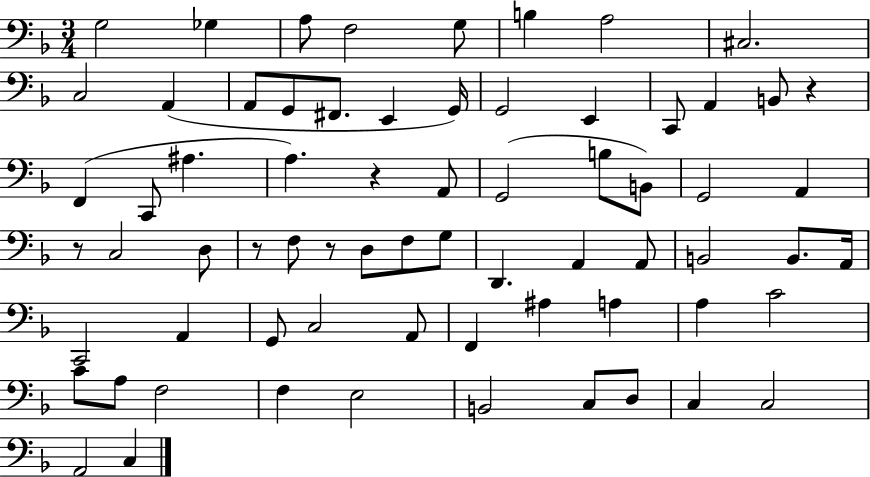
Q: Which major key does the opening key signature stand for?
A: F major